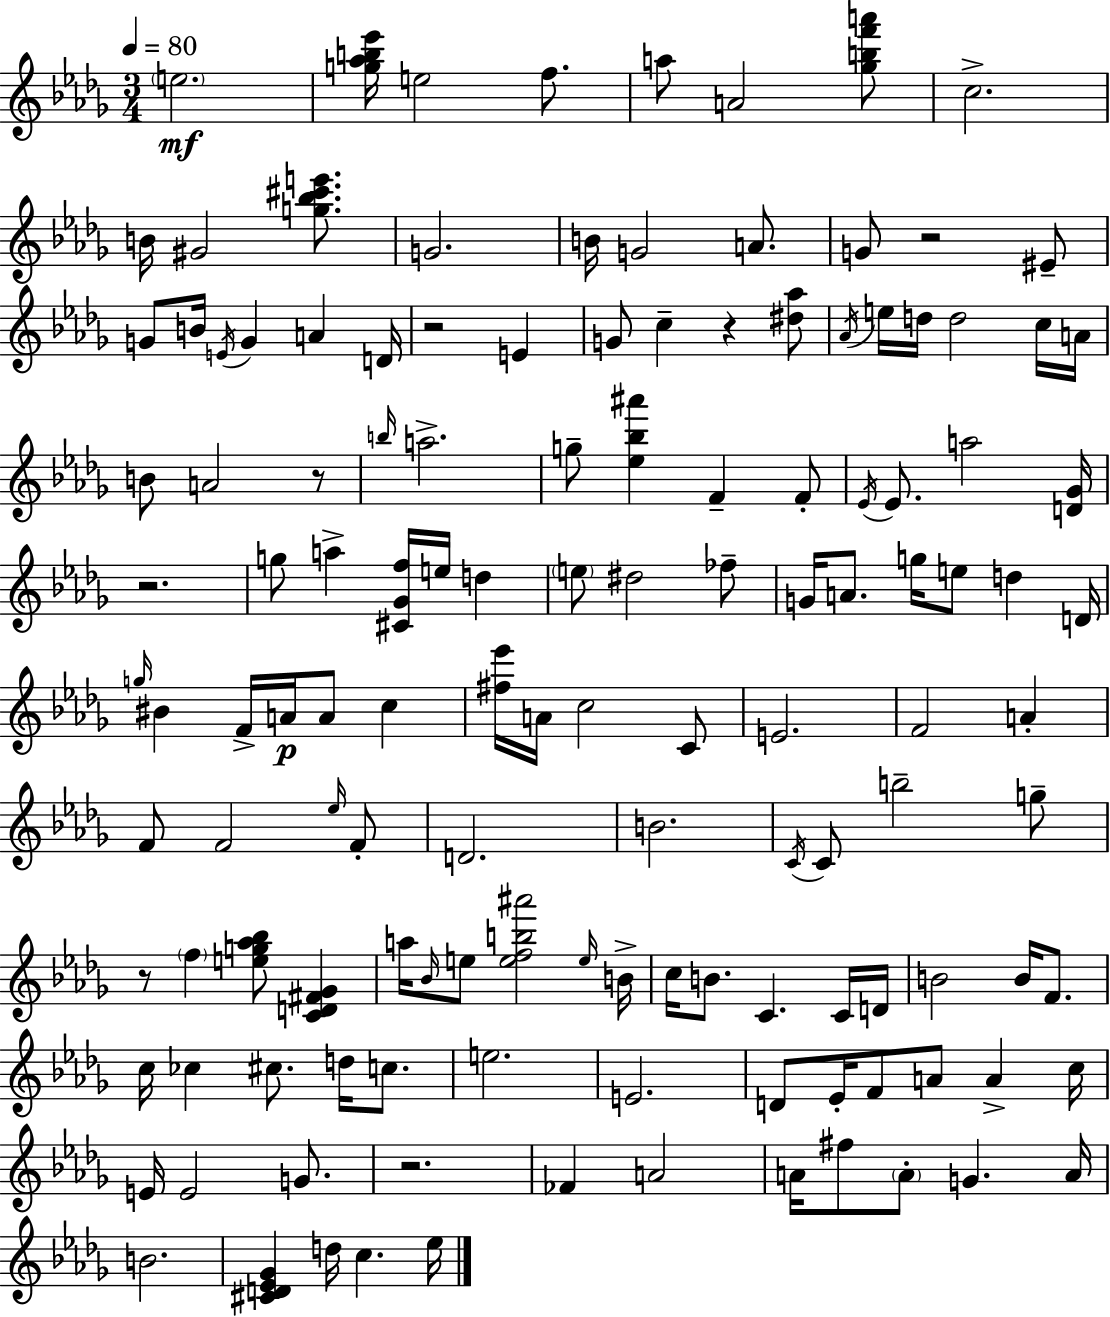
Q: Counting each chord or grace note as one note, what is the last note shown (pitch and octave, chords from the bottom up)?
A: Eb5